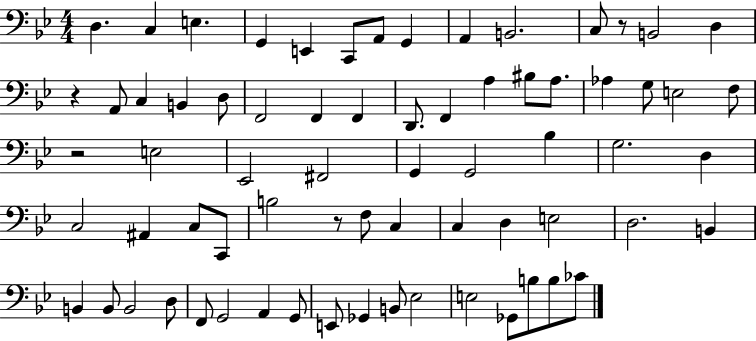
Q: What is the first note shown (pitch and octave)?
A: D3